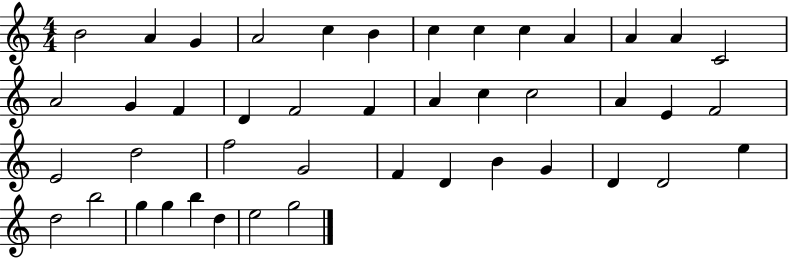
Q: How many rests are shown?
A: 0